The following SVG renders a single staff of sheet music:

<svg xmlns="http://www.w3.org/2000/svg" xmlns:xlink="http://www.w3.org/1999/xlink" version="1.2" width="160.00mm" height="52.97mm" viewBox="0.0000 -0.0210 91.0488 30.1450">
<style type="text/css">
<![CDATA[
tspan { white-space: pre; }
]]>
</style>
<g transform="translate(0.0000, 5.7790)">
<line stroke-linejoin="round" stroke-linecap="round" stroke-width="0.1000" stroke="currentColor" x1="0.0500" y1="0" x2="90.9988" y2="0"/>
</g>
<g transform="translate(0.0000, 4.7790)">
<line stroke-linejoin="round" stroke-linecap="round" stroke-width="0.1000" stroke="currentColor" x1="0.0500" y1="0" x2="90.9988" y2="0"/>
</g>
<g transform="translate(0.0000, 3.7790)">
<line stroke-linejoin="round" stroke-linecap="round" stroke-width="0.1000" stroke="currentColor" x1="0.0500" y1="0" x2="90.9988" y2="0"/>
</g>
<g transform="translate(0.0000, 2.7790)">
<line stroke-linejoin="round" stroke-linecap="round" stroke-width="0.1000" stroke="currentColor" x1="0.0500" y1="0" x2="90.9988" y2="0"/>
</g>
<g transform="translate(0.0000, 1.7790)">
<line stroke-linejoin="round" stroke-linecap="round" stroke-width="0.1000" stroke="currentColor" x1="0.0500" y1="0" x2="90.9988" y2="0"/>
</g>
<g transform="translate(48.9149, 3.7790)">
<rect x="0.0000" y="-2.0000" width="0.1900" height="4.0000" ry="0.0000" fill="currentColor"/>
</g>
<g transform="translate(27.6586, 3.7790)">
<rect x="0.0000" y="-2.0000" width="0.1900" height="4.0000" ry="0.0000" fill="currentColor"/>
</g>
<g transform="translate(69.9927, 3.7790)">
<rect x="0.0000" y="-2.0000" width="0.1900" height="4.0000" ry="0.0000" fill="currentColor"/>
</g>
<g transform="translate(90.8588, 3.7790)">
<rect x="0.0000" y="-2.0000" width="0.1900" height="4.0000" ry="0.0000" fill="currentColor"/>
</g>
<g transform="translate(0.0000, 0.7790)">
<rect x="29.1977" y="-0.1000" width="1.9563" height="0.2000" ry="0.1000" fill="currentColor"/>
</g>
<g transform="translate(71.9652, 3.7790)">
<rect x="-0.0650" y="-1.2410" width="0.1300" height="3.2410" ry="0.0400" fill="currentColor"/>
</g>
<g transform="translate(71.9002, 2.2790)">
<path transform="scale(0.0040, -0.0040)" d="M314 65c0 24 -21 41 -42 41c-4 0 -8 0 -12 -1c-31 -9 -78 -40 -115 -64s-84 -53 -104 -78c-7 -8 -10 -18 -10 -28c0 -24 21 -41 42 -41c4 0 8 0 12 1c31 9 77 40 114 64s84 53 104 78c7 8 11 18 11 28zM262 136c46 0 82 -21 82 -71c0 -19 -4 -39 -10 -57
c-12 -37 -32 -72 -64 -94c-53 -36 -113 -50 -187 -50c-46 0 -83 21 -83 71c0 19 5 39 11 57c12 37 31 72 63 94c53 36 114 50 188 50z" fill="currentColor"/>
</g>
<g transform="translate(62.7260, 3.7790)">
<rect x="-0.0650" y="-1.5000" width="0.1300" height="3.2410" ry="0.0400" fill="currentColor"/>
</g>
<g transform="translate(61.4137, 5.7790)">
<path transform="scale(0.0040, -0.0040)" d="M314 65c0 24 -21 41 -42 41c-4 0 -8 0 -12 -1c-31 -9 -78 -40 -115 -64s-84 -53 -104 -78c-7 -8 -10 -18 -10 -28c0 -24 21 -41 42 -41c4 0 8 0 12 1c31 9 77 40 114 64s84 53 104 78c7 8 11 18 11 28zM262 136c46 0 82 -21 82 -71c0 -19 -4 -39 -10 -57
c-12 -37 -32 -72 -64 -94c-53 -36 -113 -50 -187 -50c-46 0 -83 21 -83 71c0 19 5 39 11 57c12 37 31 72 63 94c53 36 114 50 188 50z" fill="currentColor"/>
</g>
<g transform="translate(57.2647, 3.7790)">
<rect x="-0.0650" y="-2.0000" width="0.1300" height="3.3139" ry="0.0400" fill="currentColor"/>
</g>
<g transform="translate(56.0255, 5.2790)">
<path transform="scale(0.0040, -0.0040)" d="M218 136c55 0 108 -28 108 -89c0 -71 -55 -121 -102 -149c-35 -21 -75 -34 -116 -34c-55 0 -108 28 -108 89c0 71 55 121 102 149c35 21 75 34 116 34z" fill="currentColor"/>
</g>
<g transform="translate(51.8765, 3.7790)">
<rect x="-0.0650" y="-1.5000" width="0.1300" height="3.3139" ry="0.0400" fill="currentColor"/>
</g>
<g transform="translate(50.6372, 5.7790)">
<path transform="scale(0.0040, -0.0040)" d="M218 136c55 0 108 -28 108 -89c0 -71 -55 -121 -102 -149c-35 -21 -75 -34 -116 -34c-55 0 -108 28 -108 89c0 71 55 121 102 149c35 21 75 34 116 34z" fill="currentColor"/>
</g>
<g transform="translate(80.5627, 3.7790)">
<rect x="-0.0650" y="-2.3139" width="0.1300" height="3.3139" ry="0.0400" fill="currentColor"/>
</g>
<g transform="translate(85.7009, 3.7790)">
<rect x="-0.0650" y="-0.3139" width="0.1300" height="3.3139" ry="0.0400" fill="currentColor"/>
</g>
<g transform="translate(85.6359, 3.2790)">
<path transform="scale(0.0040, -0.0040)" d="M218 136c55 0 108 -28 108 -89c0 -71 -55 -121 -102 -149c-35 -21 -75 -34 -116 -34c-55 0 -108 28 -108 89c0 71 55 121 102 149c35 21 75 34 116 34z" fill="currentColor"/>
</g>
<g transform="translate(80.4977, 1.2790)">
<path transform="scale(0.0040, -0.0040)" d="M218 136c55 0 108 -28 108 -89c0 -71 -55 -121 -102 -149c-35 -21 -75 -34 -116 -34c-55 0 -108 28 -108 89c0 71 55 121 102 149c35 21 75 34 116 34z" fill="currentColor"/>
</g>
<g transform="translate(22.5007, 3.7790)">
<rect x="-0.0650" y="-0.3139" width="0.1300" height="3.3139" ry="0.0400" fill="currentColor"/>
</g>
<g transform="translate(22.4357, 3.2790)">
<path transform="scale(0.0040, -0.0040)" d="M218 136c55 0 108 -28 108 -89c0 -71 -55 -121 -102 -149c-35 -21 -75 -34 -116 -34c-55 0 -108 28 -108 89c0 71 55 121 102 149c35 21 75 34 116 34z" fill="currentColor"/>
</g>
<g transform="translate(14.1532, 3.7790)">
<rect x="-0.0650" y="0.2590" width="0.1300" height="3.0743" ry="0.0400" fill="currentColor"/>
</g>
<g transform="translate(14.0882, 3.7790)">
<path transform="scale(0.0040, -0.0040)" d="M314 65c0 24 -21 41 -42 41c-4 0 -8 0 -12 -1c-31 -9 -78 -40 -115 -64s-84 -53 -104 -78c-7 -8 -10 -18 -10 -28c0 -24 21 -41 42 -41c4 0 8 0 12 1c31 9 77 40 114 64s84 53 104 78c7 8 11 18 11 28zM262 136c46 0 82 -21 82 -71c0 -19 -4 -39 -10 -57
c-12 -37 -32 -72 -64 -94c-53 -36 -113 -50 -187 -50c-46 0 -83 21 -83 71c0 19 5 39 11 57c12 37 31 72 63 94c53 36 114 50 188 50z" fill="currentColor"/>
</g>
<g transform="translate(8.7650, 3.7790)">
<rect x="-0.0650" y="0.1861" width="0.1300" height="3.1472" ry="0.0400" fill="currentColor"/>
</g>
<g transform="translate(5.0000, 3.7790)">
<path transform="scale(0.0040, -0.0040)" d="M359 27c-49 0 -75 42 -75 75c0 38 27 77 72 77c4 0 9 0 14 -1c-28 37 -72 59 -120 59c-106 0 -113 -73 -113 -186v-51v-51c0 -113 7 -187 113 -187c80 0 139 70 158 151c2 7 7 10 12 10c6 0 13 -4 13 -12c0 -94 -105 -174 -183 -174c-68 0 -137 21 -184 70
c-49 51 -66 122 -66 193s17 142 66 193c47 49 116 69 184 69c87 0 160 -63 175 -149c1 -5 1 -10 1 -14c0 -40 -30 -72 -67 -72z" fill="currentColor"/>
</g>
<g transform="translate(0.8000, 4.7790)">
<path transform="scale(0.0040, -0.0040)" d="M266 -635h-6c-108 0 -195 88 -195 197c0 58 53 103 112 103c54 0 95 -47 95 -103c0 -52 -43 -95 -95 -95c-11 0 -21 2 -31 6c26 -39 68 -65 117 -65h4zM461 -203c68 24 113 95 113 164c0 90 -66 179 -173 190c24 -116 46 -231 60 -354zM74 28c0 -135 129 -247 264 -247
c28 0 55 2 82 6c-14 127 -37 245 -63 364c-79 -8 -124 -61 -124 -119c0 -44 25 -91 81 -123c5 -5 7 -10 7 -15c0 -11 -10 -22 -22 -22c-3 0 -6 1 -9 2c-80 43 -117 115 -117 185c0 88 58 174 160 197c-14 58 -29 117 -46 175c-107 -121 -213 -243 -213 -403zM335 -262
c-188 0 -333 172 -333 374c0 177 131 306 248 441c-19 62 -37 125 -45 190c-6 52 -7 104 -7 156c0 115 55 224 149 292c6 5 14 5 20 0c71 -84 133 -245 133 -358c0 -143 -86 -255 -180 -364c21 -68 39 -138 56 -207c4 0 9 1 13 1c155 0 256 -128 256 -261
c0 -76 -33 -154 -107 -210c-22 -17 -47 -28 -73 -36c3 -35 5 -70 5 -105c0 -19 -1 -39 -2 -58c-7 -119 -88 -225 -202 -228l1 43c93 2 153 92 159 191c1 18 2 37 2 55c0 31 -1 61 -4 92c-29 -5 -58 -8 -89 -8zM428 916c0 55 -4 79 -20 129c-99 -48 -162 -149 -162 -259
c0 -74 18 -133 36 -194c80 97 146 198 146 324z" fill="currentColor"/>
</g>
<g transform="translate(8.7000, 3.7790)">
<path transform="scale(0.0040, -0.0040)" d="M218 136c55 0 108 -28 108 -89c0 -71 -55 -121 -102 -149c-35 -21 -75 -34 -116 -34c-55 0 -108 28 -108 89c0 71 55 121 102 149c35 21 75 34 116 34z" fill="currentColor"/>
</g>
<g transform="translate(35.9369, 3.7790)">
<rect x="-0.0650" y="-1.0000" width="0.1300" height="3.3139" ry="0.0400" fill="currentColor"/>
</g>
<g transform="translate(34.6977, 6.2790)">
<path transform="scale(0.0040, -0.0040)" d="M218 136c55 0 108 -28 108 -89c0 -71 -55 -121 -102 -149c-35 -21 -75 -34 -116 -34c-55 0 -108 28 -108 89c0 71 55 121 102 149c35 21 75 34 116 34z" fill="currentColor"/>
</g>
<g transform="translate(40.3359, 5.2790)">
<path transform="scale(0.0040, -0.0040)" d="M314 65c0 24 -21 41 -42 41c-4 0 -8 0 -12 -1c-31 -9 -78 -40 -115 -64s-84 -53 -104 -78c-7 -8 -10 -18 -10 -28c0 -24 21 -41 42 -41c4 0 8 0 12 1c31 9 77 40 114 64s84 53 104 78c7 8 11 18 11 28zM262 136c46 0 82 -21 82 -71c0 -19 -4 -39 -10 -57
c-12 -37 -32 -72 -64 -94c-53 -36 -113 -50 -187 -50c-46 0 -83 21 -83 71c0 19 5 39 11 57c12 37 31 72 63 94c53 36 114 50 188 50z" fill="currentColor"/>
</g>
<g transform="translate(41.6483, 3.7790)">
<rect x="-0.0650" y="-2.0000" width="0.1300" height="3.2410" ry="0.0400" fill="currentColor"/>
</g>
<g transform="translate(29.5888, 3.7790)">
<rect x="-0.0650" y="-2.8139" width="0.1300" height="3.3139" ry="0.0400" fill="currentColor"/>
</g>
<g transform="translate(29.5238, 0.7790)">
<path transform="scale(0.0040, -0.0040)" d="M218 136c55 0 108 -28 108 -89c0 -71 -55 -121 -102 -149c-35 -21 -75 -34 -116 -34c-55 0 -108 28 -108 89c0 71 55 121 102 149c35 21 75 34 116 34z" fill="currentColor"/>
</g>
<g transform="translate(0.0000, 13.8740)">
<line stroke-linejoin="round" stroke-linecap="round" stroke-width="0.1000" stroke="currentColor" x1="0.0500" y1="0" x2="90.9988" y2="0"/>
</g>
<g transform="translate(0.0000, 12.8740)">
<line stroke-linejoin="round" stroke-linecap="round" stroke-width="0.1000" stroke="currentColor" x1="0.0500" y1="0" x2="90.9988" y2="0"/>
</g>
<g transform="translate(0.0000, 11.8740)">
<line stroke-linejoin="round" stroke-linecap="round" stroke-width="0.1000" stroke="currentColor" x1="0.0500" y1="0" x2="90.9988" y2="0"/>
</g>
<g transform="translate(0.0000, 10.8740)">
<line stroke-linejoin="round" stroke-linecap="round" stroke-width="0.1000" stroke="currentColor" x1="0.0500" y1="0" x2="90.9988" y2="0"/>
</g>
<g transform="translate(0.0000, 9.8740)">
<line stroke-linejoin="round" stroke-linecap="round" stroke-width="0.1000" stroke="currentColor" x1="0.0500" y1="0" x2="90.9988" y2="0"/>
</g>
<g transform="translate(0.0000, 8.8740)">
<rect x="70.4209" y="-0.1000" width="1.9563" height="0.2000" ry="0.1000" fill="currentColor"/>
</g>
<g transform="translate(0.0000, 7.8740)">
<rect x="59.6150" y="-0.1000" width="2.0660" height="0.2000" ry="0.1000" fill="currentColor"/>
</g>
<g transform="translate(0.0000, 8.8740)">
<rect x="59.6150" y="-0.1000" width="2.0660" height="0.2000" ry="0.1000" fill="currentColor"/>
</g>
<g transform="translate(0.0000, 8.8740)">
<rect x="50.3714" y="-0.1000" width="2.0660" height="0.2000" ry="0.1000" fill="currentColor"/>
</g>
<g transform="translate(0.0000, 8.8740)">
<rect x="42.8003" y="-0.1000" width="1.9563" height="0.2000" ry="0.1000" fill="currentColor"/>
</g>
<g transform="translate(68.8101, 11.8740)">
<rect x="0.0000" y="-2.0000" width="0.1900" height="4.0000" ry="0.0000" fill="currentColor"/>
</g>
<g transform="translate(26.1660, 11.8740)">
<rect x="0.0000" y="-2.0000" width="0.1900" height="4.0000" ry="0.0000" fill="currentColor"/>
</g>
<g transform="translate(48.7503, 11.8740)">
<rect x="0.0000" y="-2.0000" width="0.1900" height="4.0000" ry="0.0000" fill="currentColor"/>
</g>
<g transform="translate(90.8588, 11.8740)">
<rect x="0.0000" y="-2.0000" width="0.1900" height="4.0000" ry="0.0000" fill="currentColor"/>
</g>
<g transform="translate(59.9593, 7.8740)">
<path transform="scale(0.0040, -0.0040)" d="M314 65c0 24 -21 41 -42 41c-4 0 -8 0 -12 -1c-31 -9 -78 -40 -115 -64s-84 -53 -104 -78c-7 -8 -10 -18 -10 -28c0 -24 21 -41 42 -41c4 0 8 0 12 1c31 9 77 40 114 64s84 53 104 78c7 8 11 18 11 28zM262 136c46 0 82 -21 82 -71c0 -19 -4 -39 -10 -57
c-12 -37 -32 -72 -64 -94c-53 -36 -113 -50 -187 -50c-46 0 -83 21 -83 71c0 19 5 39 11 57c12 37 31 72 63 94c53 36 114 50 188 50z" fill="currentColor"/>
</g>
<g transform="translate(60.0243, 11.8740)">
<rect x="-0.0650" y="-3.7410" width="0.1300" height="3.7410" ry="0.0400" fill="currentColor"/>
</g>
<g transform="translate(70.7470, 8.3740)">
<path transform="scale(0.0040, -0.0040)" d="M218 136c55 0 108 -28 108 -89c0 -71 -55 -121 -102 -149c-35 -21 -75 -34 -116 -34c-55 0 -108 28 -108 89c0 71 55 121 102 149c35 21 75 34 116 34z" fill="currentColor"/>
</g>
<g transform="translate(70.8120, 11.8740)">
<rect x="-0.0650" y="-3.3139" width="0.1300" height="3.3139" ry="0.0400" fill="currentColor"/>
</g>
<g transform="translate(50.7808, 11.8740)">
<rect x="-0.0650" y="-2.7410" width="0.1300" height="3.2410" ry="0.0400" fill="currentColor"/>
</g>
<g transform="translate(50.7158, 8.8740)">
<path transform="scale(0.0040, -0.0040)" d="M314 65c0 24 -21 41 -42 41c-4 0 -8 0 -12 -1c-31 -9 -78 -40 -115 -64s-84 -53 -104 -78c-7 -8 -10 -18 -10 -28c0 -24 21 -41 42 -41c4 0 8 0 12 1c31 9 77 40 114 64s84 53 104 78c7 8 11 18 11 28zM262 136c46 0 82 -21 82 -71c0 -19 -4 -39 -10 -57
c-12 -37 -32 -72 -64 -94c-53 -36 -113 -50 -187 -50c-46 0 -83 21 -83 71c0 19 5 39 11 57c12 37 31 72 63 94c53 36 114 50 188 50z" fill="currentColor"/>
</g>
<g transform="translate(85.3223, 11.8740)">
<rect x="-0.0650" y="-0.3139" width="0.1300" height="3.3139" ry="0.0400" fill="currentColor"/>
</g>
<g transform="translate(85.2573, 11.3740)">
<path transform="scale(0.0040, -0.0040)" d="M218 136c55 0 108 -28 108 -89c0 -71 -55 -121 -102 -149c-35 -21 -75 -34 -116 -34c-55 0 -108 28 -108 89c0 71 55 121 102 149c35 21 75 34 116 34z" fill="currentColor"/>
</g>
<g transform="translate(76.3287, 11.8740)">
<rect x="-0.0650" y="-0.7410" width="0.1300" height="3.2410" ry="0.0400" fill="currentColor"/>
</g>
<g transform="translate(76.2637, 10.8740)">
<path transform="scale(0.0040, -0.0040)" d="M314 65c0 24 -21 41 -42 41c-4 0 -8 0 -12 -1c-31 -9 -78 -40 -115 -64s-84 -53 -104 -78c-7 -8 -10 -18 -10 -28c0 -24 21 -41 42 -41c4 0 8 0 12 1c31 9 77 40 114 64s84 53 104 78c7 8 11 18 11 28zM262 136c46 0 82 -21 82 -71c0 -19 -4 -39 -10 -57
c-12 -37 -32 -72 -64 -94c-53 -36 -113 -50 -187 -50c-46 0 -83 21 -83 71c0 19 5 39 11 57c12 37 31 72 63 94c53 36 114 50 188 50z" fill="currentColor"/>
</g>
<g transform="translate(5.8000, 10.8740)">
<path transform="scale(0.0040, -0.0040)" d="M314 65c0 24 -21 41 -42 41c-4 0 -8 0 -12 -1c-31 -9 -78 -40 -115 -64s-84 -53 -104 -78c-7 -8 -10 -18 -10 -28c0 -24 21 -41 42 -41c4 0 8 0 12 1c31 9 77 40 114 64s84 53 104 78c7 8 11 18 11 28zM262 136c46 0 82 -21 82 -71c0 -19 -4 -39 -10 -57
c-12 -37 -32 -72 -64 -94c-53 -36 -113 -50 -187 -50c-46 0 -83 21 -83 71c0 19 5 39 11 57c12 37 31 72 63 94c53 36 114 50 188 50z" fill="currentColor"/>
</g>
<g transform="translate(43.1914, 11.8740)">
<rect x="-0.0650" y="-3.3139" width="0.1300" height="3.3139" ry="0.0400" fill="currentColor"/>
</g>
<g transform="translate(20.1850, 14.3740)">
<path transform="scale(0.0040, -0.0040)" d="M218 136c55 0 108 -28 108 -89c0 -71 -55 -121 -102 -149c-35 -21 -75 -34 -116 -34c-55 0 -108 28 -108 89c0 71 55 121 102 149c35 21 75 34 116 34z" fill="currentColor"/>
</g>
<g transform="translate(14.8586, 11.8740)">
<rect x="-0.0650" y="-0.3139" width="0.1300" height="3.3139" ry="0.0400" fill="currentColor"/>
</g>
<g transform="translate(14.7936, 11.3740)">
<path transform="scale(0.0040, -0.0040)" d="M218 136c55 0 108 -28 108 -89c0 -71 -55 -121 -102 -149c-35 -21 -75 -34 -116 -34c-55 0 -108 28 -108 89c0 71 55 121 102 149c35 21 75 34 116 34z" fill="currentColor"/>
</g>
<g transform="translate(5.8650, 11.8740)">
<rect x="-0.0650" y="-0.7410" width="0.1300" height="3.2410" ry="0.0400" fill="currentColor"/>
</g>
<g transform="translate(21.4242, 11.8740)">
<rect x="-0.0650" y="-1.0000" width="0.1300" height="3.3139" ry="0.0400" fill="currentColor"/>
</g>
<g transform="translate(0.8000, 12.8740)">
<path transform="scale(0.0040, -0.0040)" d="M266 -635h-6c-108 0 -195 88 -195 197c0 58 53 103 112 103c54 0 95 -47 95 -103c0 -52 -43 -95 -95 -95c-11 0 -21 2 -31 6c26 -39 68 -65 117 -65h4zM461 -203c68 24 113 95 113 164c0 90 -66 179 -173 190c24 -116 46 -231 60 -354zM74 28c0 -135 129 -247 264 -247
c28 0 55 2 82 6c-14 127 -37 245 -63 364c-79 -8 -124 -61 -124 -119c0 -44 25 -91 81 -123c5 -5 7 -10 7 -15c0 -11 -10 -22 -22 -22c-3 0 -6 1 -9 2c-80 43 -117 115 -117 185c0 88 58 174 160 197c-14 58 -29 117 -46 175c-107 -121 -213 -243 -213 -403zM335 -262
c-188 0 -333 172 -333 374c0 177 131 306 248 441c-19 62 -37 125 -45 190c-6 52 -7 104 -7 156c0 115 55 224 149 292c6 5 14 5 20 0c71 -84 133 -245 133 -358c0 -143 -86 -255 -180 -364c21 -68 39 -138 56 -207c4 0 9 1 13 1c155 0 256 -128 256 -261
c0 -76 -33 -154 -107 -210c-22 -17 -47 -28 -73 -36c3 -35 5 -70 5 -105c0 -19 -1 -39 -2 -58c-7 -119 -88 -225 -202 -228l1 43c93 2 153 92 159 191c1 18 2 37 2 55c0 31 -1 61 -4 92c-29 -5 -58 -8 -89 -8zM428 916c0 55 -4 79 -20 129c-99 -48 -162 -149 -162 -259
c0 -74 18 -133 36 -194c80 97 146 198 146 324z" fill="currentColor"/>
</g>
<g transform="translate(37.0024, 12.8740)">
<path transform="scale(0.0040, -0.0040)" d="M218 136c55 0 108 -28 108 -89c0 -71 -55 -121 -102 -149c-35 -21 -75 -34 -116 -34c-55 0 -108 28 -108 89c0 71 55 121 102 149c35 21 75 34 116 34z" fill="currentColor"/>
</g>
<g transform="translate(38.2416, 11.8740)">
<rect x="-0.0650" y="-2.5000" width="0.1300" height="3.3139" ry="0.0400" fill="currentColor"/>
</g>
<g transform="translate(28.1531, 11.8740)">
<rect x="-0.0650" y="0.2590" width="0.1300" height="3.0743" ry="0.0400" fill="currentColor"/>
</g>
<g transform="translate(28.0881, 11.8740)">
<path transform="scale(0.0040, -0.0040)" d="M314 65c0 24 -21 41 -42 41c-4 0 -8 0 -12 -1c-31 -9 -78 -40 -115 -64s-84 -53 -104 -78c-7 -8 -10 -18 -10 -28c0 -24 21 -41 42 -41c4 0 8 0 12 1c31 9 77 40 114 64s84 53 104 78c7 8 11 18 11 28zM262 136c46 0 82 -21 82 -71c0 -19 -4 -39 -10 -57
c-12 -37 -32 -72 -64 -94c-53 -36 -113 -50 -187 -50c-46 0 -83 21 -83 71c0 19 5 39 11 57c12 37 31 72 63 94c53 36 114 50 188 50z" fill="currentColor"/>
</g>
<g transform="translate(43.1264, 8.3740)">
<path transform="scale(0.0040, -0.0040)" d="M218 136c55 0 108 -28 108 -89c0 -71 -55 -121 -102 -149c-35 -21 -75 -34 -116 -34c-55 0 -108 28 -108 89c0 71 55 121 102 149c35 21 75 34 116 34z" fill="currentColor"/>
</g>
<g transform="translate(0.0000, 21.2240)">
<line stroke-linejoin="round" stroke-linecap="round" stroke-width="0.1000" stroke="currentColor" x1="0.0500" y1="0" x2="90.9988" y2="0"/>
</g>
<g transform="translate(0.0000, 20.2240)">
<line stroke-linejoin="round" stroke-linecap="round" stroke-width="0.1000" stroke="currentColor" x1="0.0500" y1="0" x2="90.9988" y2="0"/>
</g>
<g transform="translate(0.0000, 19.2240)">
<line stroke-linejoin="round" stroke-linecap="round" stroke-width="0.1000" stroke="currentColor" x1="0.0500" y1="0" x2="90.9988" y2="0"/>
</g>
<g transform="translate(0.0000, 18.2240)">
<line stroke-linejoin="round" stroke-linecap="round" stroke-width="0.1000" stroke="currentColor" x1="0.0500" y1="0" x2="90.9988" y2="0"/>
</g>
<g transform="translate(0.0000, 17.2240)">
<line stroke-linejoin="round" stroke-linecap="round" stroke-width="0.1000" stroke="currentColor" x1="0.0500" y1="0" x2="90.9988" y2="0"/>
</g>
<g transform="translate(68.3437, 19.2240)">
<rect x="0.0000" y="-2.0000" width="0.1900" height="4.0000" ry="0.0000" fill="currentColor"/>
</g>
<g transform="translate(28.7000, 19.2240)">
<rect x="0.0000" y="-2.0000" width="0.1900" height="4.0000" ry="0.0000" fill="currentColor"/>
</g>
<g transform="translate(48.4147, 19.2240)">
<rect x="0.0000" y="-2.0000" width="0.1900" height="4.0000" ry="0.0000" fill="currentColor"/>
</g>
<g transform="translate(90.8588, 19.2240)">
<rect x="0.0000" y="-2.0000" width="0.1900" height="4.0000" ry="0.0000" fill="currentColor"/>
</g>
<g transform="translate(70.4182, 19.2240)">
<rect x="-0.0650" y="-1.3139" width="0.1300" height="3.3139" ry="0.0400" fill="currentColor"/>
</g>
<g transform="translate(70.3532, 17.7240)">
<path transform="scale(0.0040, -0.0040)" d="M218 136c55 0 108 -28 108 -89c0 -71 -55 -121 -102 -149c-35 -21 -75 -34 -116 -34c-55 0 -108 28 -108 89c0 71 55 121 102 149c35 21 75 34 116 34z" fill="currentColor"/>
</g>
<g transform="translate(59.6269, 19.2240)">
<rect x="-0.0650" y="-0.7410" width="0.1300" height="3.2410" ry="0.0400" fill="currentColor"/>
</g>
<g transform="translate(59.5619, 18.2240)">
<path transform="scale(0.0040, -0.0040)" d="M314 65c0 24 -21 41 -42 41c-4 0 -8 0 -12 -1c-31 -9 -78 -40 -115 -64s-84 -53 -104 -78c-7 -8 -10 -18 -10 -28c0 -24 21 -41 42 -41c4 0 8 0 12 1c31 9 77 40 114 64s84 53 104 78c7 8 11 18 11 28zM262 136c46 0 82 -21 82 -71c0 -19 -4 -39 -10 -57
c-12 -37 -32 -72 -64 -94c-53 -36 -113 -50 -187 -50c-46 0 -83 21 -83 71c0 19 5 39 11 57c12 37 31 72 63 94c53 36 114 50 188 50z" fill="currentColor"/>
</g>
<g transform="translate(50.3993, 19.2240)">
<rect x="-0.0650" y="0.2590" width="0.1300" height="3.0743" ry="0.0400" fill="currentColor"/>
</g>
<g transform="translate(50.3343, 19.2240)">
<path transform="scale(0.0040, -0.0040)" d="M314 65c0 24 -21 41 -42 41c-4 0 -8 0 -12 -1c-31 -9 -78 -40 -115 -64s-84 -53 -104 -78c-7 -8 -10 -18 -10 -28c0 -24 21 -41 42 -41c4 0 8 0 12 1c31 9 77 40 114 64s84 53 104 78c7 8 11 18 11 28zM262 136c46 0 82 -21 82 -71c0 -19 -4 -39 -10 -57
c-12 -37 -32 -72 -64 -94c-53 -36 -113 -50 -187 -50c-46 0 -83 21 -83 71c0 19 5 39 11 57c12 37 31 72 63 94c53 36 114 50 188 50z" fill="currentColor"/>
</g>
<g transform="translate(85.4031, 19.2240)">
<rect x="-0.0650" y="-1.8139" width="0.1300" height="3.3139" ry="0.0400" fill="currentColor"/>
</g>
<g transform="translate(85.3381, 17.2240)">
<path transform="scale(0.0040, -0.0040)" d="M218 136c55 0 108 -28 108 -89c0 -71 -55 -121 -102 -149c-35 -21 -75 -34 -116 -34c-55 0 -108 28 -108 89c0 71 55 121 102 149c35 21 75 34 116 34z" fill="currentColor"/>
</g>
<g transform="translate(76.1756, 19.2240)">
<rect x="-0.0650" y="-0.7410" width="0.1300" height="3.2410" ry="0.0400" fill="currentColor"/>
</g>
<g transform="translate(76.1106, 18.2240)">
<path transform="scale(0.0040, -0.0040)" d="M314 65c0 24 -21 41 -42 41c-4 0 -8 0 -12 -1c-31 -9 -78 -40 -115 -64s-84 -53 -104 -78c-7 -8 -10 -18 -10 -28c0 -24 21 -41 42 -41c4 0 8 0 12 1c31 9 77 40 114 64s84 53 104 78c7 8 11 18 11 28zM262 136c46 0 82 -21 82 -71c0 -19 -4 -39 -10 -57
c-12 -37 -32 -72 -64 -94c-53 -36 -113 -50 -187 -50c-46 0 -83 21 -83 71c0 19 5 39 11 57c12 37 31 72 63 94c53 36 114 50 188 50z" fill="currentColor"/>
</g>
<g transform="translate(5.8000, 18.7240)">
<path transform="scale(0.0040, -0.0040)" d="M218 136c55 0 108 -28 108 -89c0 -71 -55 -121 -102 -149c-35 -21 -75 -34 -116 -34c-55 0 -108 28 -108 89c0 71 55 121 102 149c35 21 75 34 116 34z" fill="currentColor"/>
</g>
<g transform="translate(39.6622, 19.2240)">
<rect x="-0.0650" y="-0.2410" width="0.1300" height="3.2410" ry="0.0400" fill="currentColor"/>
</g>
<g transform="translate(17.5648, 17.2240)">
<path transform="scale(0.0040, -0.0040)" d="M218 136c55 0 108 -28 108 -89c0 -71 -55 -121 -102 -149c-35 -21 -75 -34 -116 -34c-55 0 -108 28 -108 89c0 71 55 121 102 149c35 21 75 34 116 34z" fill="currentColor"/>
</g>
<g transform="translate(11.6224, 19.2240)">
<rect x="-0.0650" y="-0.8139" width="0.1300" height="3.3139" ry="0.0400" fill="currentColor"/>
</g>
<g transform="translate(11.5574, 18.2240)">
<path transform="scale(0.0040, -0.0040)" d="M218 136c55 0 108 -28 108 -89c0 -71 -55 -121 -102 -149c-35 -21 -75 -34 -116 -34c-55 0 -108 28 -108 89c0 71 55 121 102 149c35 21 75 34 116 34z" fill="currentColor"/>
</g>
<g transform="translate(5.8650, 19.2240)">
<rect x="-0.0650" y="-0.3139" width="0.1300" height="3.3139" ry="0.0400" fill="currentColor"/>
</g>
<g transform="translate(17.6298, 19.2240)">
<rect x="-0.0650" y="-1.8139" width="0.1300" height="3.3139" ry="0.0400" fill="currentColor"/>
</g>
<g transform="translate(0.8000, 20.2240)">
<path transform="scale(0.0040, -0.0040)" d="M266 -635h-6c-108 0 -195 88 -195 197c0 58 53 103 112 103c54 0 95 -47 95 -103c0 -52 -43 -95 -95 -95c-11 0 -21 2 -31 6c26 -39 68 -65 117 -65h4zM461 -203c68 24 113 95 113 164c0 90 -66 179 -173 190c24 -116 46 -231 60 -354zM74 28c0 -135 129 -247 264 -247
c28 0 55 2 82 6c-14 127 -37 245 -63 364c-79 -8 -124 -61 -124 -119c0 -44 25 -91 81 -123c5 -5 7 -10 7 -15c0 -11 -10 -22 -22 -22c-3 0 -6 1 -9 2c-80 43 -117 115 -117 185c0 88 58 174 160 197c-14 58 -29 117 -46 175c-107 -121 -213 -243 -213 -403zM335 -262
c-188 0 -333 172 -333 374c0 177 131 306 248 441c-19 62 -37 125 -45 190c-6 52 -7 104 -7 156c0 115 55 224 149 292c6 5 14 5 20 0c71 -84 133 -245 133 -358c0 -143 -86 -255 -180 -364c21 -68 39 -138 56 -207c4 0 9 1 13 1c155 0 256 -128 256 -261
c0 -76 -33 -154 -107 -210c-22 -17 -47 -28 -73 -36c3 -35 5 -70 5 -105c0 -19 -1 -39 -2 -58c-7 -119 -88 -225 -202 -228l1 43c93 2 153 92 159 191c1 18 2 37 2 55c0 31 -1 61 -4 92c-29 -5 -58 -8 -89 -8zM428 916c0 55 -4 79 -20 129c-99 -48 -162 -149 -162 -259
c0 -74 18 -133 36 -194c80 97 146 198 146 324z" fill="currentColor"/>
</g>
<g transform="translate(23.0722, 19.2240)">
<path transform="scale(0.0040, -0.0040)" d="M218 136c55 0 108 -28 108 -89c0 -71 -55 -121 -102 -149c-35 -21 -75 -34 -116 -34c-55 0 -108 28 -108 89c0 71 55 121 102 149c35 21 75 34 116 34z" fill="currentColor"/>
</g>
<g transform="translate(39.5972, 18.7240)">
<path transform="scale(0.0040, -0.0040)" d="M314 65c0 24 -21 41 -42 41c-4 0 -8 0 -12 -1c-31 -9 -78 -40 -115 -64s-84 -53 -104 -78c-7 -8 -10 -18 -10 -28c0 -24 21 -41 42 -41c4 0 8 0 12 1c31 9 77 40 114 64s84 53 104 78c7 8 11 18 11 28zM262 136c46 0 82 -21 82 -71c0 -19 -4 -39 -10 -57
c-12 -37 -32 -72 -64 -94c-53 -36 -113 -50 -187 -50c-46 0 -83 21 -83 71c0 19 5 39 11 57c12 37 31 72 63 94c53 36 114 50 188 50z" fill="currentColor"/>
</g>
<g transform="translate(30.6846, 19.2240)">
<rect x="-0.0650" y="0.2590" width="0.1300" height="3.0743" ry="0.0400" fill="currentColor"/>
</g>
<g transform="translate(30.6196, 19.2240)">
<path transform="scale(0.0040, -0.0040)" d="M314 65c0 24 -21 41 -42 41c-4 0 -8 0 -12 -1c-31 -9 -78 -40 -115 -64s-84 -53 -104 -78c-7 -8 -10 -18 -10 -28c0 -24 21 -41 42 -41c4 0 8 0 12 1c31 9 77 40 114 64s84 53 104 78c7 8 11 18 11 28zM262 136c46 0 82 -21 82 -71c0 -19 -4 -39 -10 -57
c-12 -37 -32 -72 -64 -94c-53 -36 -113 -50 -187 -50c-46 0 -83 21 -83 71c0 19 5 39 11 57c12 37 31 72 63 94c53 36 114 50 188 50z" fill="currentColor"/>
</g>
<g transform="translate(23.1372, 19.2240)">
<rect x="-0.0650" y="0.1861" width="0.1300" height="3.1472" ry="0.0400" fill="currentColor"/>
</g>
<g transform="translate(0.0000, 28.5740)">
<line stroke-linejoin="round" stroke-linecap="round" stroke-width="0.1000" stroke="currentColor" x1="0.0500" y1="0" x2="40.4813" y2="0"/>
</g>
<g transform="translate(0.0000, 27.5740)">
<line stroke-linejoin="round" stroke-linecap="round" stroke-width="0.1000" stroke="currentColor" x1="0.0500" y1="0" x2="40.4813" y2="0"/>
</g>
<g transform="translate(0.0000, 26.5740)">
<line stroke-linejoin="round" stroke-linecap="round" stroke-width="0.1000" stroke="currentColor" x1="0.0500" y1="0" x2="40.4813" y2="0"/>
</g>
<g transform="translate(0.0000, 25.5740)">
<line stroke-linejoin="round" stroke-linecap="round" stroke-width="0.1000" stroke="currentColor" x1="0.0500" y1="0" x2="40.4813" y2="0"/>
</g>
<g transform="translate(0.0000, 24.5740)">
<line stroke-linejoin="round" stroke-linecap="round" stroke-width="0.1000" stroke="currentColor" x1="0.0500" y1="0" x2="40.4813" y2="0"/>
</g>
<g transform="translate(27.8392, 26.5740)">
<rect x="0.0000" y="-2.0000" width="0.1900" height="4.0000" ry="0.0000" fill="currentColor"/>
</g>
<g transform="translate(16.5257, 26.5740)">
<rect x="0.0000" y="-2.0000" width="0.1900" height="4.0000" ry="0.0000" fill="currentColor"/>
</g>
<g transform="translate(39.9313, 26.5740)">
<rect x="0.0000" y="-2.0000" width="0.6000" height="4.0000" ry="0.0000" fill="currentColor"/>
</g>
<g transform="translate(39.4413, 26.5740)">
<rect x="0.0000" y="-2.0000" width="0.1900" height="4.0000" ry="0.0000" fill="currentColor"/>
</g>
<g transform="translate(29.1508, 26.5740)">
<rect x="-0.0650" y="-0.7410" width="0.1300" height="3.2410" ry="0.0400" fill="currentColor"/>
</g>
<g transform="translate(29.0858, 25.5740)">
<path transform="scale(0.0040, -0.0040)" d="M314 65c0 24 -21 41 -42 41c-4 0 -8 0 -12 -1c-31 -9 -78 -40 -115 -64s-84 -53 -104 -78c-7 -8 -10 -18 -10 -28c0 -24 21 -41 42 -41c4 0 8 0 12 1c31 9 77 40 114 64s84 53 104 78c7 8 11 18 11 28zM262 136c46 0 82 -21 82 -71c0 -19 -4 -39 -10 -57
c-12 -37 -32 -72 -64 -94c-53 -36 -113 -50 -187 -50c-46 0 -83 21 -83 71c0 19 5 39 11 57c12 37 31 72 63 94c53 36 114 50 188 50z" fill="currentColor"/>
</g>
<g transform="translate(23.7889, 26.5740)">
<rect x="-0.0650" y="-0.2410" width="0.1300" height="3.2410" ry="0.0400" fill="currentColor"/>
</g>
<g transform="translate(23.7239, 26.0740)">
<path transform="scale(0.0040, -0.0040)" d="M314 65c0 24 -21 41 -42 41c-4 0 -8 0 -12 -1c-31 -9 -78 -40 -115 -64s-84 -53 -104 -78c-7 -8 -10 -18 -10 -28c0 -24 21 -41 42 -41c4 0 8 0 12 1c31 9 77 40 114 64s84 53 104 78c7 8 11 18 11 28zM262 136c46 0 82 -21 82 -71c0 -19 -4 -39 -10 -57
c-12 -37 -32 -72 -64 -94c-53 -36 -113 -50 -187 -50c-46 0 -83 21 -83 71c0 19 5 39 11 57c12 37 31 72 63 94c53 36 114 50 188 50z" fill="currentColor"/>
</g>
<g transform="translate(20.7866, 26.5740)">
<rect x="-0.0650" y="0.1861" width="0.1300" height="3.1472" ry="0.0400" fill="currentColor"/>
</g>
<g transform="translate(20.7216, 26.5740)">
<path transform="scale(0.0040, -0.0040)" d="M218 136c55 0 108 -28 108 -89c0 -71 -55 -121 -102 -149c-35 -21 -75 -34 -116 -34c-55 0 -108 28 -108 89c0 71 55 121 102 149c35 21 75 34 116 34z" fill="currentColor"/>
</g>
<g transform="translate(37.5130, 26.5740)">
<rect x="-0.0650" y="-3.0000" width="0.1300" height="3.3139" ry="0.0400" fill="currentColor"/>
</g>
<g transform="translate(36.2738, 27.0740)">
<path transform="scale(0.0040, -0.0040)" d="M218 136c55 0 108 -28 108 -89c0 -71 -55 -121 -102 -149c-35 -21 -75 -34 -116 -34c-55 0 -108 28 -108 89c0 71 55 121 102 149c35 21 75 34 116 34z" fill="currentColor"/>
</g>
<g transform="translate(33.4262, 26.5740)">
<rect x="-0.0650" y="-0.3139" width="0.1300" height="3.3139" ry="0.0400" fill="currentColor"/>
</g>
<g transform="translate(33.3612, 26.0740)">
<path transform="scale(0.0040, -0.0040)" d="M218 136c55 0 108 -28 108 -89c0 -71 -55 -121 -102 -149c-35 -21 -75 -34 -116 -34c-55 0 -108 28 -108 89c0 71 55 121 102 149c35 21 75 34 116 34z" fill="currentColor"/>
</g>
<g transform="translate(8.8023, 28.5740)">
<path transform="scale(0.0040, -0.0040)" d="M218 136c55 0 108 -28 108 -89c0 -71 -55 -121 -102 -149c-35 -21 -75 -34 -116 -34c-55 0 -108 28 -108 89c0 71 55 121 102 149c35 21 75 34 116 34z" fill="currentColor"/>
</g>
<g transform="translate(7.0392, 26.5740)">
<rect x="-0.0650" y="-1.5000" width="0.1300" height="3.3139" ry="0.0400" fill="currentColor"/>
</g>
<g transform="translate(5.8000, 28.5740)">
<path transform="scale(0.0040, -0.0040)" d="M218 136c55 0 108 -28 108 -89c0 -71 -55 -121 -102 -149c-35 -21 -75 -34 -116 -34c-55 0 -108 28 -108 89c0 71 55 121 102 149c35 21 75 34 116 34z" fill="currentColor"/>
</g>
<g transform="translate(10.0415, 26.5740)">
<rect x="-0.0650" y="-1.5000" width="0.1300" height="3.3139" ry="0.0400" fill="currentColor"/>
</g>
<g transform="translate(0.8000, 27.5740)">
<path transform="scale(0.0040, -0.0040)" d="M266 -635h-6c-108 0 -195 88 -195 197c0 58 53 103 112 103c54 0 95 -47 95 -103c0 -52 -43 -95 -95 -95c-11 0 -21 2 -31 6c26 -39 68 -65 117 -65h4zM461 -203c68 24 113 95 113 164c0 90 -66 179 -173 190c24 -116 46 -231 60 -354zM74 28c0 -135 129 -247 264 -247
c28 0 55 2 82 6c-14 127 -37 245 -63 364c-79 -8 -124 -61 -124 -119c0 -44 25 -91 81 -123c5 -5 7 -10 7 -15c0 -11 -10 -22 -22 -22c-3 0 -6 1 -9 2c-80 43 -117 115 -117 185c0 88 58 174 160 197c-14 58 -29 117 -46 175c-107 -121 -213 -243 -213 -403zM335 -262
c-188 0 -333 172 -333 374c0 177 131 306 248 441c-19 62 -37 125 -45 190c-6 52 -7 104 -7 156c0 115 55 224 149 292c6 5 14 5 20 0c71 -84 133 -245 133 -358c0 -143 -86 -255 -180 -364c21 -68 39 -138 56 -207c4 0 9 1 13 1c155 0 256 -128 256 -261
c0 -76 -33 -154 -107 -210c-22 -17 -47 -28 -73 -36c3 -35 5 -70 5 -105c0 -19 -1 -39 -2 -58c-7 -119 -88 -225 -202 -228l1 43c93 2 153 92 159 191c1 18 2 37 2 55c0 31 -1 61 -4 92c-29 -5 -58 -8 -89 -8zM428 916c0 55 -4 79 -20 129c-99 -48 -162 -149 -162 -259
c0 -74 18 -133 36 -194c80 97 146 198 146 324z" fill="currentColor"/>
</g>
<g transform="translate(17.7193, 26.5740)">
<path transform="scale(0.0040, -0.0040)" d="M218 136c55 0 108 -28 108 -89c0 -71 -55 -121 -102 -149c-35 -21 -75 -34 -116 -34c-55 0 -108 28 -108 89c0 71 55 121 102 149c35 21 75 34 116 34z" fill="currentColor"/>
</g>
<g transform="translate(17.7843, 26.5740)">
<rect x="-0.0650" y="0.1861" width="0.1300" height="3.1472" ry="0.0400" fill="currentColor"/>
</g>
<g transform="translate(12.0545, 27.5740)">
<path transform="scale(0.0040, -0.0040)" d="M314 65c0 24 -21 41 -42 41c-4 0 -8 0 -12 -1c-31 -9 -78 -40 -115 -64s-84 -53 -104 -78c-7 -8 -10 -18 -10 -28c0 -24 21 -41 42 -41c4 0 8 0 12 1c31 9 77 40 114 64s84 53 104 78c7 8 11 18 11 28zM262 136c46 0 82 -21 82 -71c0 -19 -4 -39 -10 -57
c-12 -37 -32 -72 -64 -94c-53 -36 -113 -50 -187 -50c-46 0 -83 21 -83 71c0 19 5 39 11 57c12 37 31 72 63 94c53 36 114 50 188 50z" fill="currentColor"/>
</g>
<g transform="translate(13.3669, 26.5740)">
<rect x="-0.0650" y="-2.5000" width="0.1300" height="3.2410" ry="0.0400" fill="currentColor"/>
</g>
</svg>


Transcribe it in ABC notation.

X:1
T:
M:C
L:1/8
K:C
B2 B4 c2 | a2 D2 F4 | E2 F2 E4 | e4 g2 c2 |
d4 c2 D2 | B4 G2 b2 | a4 c'4 | b2 d4 c2 |
c2 d2 f2 B2 | B4 c4 | B4 d4 | e2 d4 f2 |
E2 E2 G4 | B2 B2 c4 | d4 c2 A2 |]